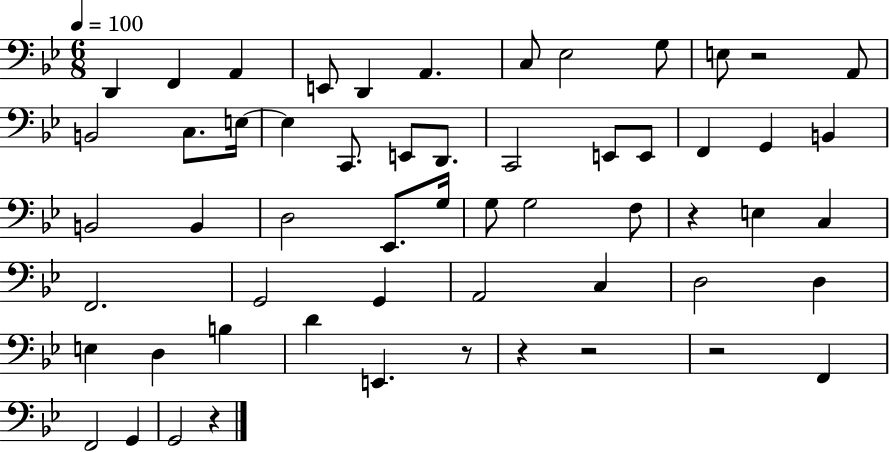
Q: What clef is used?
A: bass